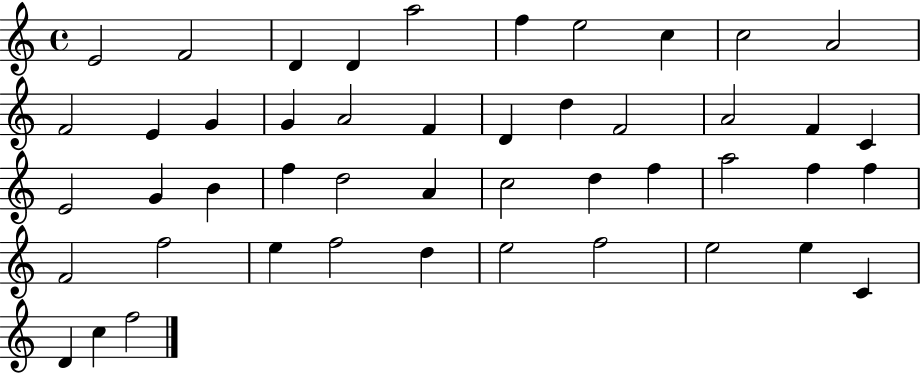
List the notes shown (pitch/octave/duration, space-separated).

E4/h F4/h D4/q D4/q A5/h F5/q E5/h C5/q C5/h A4/h F4/h E4/q G4/q G4/q A4/h F4/q D4/q D5/q F4/h A4/h F4/q C4/q E4/h G4/q B4/q F5/q D5/h A4/q C5/h D5/q F5/q A5/h F5/q F5/q F4/h F5/h E5/q F5/h D5/q E5/h F5/h E5/h E5/q C4/q D4/q C5/q F5/h